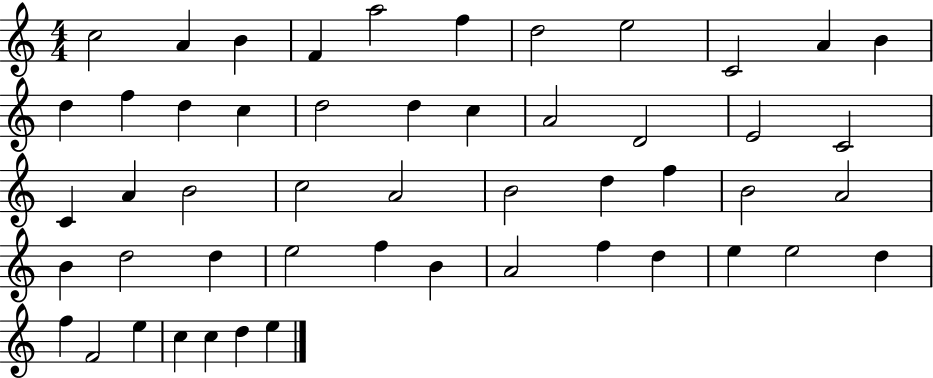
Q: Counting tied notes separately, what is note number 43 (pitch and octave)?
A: E5